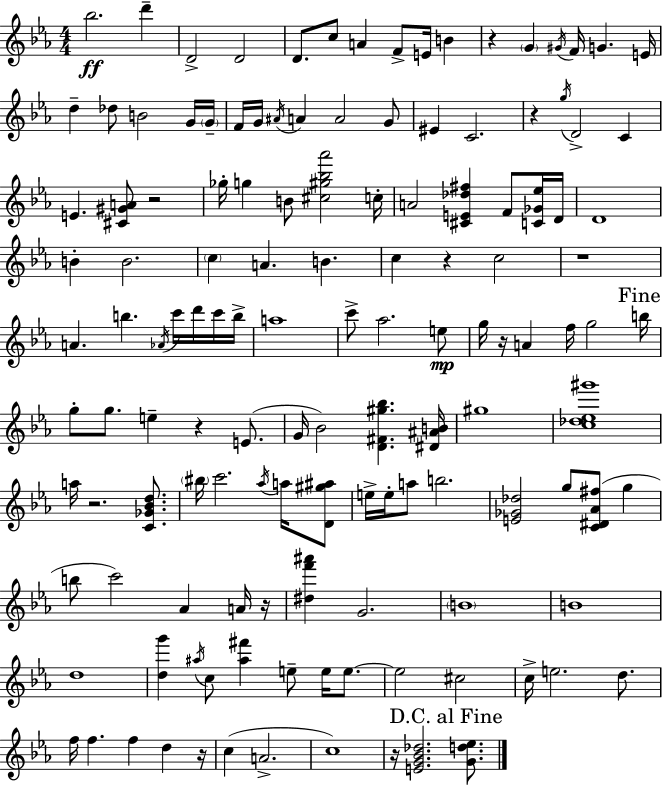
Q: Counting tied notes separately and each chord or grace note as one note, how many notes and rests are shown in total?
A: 133